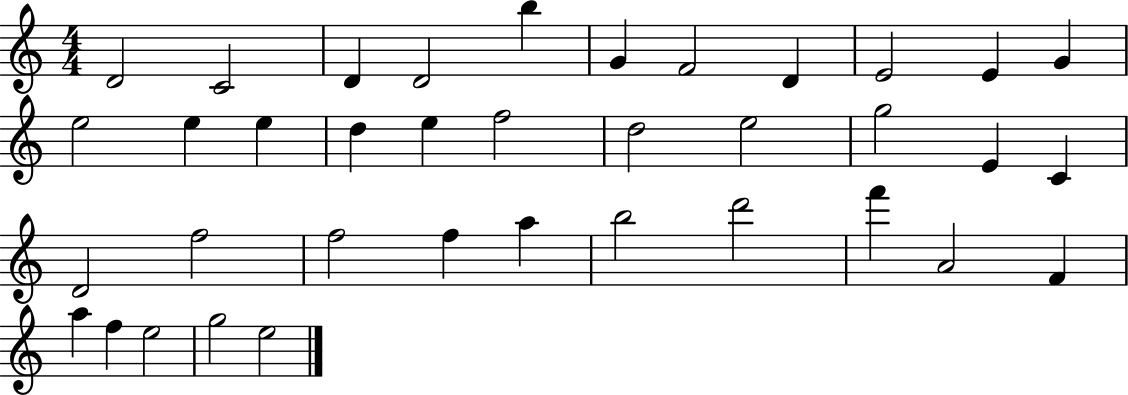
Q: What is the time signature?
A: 4/4